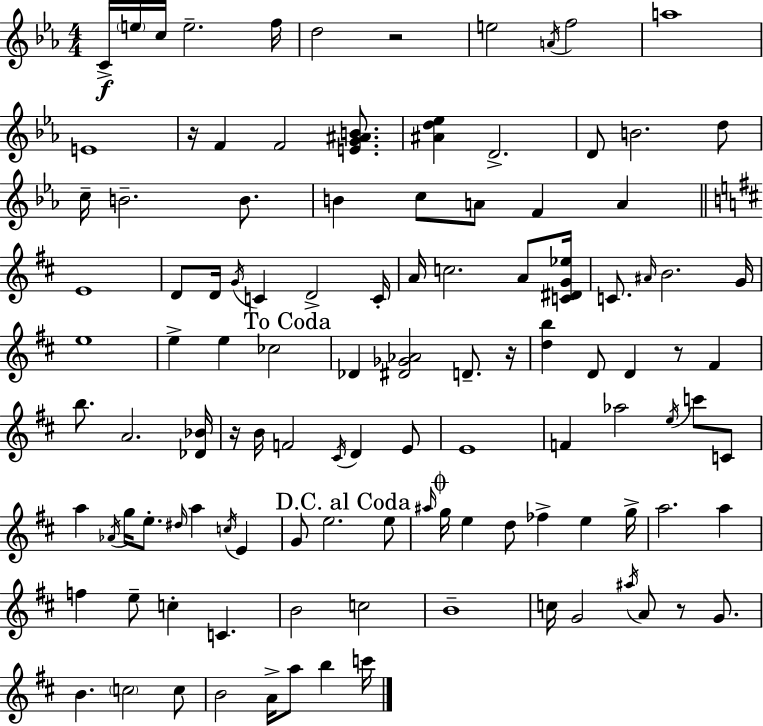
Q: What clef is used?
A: treble